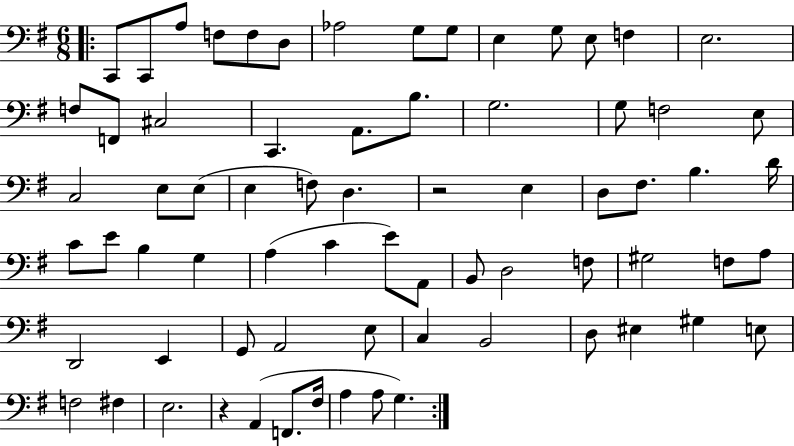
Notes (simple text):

C2/e C2/e A3/e F3/e F3/e D3/e Ab3/h G3/e G3/e E3/q G3/e E3/e F3/q E3/h. F3/e F2/e C#3/h C2/q. A2/e. B3/e. G3/h. G3/e F3/h E3/e C3/h E3/e E3/e E3/q F3/e D3/q. R/h E3/q D3/e F#3/e. B3/q. D4/s C4/e E4/e B3/q G3/q A3/q C4/q E4/e A2/e B2/e D3/h F3/e G#3/h F3/e A3/e D2/h E2/q G2/e A2/h E3/e C3/q B2/h D3/e E#3/q G#3/q E3/e F3/h F#3/q E3/h. R/q A2/q F2/e. F#3/s A3/q A3/e G3/q.